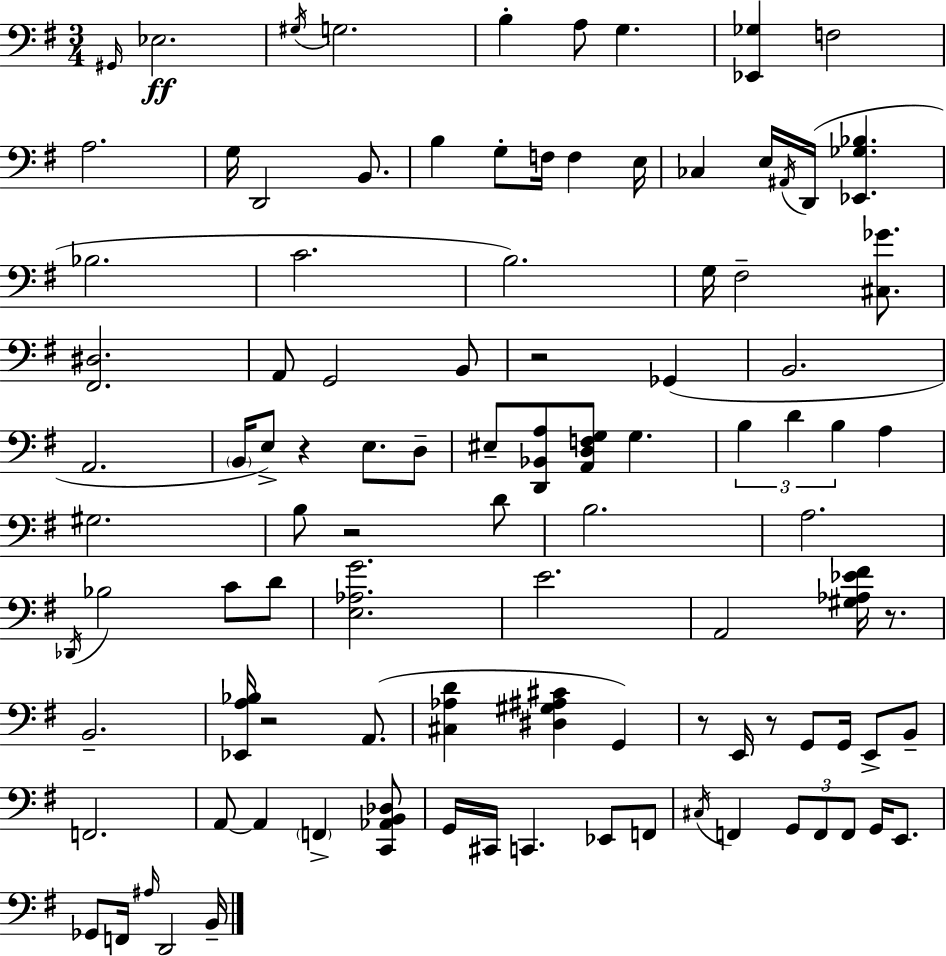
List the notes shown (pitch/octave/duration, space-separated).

{G#2/s} Eb3/h. {G#3/s} G3/h. B3/q A3/e G3/q. [Eb2,Gb3]/q F3/h A3/h. G3/s D2/h B2/e. B3/q G3/e F3/s F3/q E3/s Cb3/q E3/s {A#2/s} D2/s [Eb2,Gb3,Bb3]/q. Bb3/h. C4/h. B3/h. G3/s F#3/h [C#3,Gb4]/e. [F#2,D#3]/h. A2/e G2/h B2/e R/h Gb2/q B2/h. A2/h. B2/s E3/e R/q E3/e. D3/e E#3/e [D2,Bb2,A3]/e [A2,D3,F3,G3]/e G3/q. 3(B3/q D4/q B3/q) A3/q G#3/h. B3/e R/h D4/e B3/h. A3/h. {Db2/s} Bb3/h C4/e D4/e [E3,Ab3,G4]/h. E4/h. A2/h [G#3,Ab3,Eb4,F#4]/s R/e. B2/h. [Eb2,A3,Bb3]/s R/h A2/e. [C#3,Ab3,D4]/q [D#3,G#3,A#3,C#4]/q G2/q R/e E2/s R/e G2/e G2/s E2/e B2/e F2/h. A2/e A2/q F2/q [C2,Ab2,B2,Db3]/e G2/s C#2/s C2/q. Eb2/e F2/e {C#3/s} F2/q 3(G2/e F2/e F2/e) G2/s E2/e. Gb2/e F2/s {A#3/s} D2/h B2/s